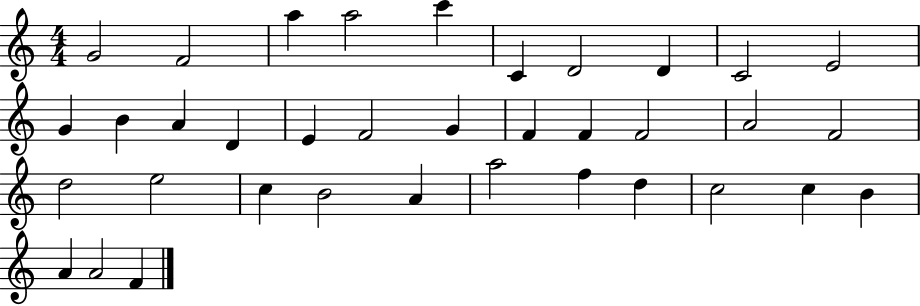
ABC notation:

X:1
T:
M:4/4
L:1/8
K:C
G4 F4 | a2 a4 c'2 | C2 D4 D2 | C4 E4 |
G2 B2 A2 D2 | E2 F4 G2 | F2 F2 F4 | A4 F4 |
d4 e4 | c2 B4 A2 | a4 f2 d2 | c4 c2 B2 |
A2 A4 F2 |]